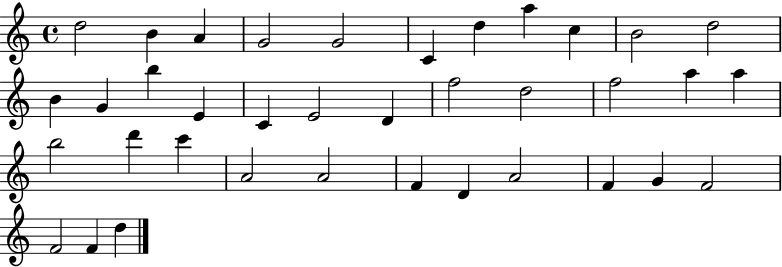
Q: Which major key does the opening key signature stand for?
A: C major